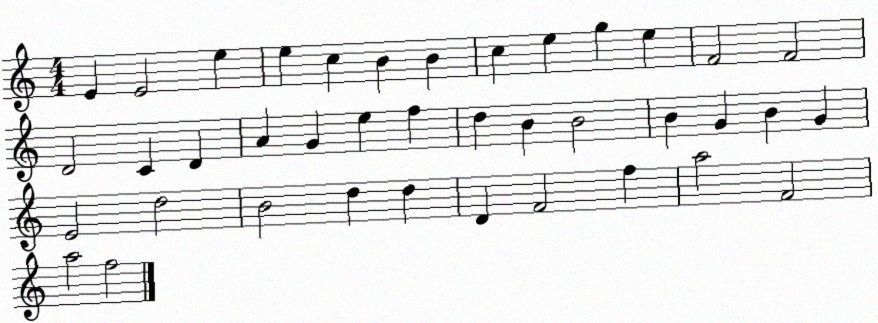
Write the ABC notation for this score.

X:1
T:
M:4/4
L:1/8
K:C
E2 E4 e2 | e2 c2 B2 B2 | c2 e2 g2 e2 | F4 F4 |
D4 C2 D2 | A2 G2 e2 f2 | d2 B2 B4 | B2 G2 B2 G2 |
E4 d4 | B4 d2 d2 | D2 F4 f2 | a4 F4 |
a4 f4 |]